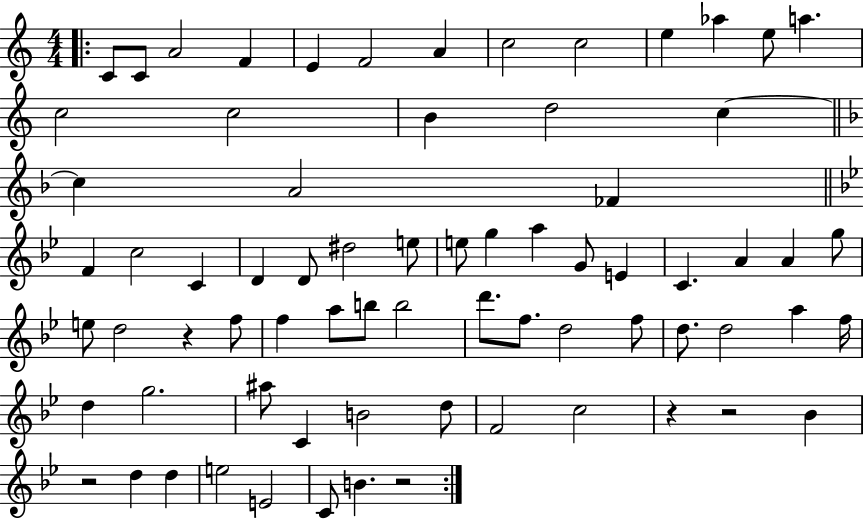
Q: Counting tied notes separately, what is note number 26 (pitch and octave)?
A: D4